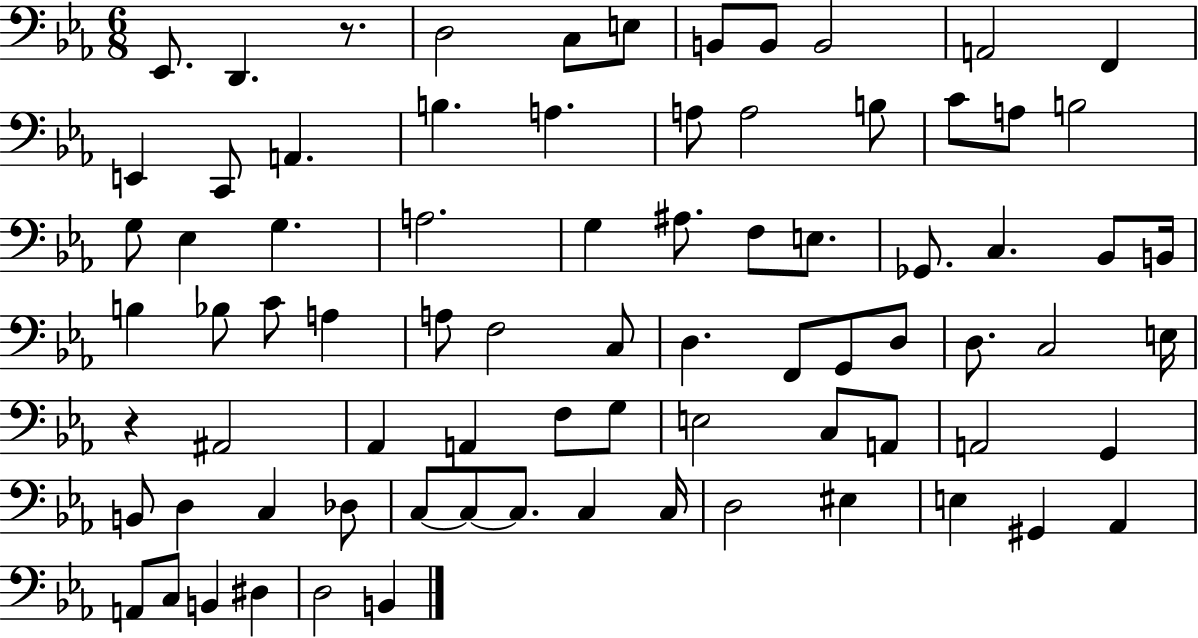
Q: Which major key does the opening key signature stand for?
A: Eb major